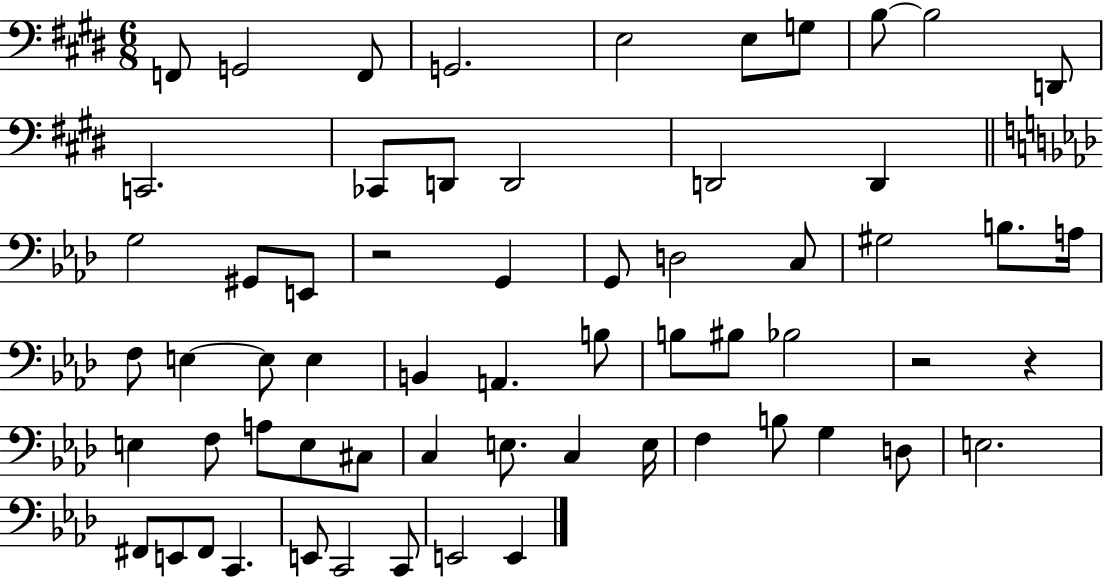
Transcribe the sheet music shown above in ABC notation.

X:1
T:
M:6/8
L:1/8
K:E clef=bass
=F,, =G,,4 =F,, | =G,,6 | E,4 E, =G, | B,- B,4 =D,, |
=C,,6 | _C,, =D,, =D,,4 | =D,,4 =D,,2 ||
K:Ab clef=bass
G,4 ^G,, =E,, | z4 G,,2 | G,, =D,4 C, | ^G,4 =B,3/2 =A,/2 |
F, =E,2- =E, =E,2 | =B,,2 =A,,3 =B, | =B, ^B, _B,4 | z4 z2 |
=E,2 F, =A, =E, ^C, | C,2 =E,3/2 C,2 =E,/2 | F,2 =B, G,2 =D, | =E,6 |
^F,, =E,, ^F,, C,,3 | =E,, C,,4 C,, | =E,,4 =E,,2 |]